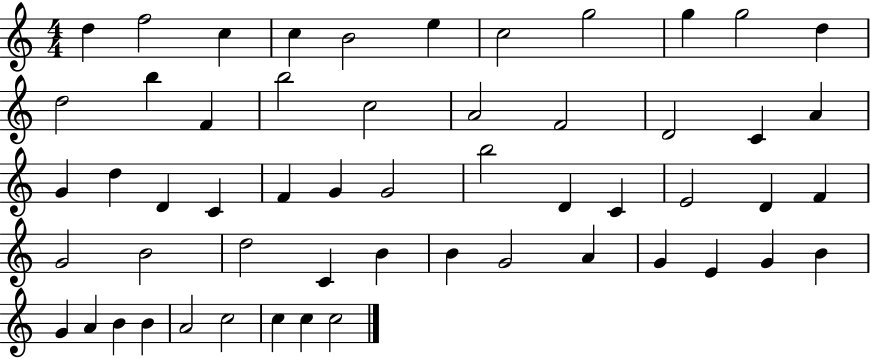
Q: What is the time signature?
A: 4/4